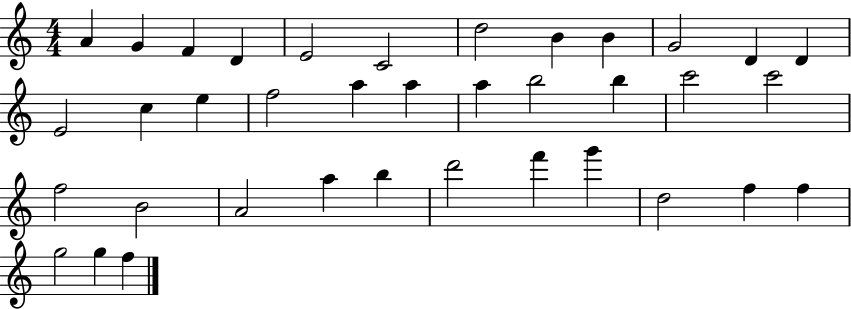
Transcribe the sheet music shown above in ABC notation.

X:1
T:
M:4/4
L:1/8
K:C
A2 G2 F2 D2 | E4 C4 | d4 B2 B2 | G4 D2 D2 |
E4 c2 e2 | f4 a2 a2 | a2 b4 b2 | c'4 c'4 |
f4 B4 | A4 a2 b2 | d'4 f'2 g'2 | d4 f2 f2 |
g4 g2 f2 |]